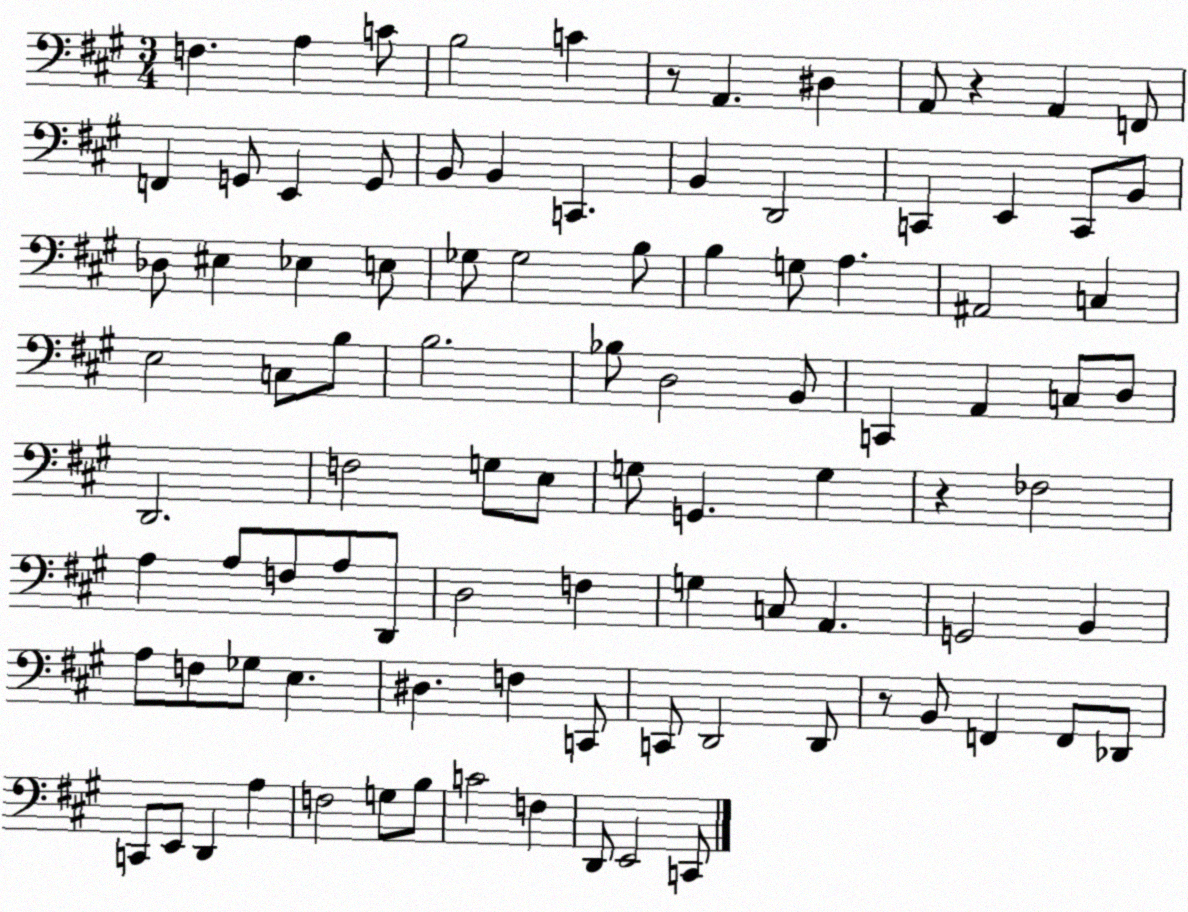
X:1
T:
M:3/4
L:1/8
K:A clef=bass
=F,3 A,2 =C | B,4 =C2 | z A,,3 ^D,2 | A,, z2 A,,2 =F,, |
=F,,2 =G,, E,,2 =G,, | B,, B,,2 =C,,3 | B,,2 D,,4 | =C,,2 E,,2 =C,, B,, |
_D, ^E,2 _E,2 =E, | _G, _G,4 B, | B,2 =G, A,3 | ^A,,4 =C,2 |
E,4 =C, B, | B,6 | _B, D,4 =B,, | =C,,2 A,,2 =C, D, |
D,,6 | =F,4 =G, E, | =G, =G,,3 =G,2 | z2 _F,4 |
A,2 A, =F, A, D,, | D,4 =F,2 | =G,2 =C, A,,3 | =G,,4 B,,2 |
A, =F, _G, E,3 | ^D,3 =F,2 =C,, | =C,, D,,4 D,, | z B,, =F,,2 =F,, _D,, |
=C,, E,, D,,2 A,2 | =F,4 =G, B, | =C4 =F,2 | D,, E,,4 =C,, |]